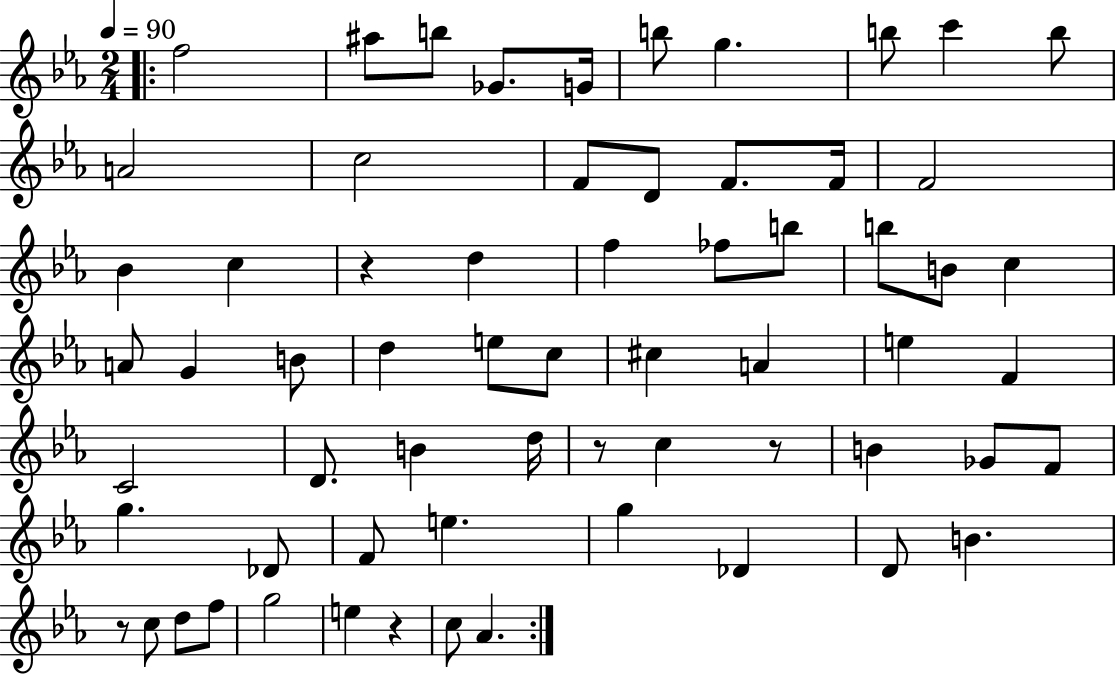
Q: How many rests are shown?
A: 5